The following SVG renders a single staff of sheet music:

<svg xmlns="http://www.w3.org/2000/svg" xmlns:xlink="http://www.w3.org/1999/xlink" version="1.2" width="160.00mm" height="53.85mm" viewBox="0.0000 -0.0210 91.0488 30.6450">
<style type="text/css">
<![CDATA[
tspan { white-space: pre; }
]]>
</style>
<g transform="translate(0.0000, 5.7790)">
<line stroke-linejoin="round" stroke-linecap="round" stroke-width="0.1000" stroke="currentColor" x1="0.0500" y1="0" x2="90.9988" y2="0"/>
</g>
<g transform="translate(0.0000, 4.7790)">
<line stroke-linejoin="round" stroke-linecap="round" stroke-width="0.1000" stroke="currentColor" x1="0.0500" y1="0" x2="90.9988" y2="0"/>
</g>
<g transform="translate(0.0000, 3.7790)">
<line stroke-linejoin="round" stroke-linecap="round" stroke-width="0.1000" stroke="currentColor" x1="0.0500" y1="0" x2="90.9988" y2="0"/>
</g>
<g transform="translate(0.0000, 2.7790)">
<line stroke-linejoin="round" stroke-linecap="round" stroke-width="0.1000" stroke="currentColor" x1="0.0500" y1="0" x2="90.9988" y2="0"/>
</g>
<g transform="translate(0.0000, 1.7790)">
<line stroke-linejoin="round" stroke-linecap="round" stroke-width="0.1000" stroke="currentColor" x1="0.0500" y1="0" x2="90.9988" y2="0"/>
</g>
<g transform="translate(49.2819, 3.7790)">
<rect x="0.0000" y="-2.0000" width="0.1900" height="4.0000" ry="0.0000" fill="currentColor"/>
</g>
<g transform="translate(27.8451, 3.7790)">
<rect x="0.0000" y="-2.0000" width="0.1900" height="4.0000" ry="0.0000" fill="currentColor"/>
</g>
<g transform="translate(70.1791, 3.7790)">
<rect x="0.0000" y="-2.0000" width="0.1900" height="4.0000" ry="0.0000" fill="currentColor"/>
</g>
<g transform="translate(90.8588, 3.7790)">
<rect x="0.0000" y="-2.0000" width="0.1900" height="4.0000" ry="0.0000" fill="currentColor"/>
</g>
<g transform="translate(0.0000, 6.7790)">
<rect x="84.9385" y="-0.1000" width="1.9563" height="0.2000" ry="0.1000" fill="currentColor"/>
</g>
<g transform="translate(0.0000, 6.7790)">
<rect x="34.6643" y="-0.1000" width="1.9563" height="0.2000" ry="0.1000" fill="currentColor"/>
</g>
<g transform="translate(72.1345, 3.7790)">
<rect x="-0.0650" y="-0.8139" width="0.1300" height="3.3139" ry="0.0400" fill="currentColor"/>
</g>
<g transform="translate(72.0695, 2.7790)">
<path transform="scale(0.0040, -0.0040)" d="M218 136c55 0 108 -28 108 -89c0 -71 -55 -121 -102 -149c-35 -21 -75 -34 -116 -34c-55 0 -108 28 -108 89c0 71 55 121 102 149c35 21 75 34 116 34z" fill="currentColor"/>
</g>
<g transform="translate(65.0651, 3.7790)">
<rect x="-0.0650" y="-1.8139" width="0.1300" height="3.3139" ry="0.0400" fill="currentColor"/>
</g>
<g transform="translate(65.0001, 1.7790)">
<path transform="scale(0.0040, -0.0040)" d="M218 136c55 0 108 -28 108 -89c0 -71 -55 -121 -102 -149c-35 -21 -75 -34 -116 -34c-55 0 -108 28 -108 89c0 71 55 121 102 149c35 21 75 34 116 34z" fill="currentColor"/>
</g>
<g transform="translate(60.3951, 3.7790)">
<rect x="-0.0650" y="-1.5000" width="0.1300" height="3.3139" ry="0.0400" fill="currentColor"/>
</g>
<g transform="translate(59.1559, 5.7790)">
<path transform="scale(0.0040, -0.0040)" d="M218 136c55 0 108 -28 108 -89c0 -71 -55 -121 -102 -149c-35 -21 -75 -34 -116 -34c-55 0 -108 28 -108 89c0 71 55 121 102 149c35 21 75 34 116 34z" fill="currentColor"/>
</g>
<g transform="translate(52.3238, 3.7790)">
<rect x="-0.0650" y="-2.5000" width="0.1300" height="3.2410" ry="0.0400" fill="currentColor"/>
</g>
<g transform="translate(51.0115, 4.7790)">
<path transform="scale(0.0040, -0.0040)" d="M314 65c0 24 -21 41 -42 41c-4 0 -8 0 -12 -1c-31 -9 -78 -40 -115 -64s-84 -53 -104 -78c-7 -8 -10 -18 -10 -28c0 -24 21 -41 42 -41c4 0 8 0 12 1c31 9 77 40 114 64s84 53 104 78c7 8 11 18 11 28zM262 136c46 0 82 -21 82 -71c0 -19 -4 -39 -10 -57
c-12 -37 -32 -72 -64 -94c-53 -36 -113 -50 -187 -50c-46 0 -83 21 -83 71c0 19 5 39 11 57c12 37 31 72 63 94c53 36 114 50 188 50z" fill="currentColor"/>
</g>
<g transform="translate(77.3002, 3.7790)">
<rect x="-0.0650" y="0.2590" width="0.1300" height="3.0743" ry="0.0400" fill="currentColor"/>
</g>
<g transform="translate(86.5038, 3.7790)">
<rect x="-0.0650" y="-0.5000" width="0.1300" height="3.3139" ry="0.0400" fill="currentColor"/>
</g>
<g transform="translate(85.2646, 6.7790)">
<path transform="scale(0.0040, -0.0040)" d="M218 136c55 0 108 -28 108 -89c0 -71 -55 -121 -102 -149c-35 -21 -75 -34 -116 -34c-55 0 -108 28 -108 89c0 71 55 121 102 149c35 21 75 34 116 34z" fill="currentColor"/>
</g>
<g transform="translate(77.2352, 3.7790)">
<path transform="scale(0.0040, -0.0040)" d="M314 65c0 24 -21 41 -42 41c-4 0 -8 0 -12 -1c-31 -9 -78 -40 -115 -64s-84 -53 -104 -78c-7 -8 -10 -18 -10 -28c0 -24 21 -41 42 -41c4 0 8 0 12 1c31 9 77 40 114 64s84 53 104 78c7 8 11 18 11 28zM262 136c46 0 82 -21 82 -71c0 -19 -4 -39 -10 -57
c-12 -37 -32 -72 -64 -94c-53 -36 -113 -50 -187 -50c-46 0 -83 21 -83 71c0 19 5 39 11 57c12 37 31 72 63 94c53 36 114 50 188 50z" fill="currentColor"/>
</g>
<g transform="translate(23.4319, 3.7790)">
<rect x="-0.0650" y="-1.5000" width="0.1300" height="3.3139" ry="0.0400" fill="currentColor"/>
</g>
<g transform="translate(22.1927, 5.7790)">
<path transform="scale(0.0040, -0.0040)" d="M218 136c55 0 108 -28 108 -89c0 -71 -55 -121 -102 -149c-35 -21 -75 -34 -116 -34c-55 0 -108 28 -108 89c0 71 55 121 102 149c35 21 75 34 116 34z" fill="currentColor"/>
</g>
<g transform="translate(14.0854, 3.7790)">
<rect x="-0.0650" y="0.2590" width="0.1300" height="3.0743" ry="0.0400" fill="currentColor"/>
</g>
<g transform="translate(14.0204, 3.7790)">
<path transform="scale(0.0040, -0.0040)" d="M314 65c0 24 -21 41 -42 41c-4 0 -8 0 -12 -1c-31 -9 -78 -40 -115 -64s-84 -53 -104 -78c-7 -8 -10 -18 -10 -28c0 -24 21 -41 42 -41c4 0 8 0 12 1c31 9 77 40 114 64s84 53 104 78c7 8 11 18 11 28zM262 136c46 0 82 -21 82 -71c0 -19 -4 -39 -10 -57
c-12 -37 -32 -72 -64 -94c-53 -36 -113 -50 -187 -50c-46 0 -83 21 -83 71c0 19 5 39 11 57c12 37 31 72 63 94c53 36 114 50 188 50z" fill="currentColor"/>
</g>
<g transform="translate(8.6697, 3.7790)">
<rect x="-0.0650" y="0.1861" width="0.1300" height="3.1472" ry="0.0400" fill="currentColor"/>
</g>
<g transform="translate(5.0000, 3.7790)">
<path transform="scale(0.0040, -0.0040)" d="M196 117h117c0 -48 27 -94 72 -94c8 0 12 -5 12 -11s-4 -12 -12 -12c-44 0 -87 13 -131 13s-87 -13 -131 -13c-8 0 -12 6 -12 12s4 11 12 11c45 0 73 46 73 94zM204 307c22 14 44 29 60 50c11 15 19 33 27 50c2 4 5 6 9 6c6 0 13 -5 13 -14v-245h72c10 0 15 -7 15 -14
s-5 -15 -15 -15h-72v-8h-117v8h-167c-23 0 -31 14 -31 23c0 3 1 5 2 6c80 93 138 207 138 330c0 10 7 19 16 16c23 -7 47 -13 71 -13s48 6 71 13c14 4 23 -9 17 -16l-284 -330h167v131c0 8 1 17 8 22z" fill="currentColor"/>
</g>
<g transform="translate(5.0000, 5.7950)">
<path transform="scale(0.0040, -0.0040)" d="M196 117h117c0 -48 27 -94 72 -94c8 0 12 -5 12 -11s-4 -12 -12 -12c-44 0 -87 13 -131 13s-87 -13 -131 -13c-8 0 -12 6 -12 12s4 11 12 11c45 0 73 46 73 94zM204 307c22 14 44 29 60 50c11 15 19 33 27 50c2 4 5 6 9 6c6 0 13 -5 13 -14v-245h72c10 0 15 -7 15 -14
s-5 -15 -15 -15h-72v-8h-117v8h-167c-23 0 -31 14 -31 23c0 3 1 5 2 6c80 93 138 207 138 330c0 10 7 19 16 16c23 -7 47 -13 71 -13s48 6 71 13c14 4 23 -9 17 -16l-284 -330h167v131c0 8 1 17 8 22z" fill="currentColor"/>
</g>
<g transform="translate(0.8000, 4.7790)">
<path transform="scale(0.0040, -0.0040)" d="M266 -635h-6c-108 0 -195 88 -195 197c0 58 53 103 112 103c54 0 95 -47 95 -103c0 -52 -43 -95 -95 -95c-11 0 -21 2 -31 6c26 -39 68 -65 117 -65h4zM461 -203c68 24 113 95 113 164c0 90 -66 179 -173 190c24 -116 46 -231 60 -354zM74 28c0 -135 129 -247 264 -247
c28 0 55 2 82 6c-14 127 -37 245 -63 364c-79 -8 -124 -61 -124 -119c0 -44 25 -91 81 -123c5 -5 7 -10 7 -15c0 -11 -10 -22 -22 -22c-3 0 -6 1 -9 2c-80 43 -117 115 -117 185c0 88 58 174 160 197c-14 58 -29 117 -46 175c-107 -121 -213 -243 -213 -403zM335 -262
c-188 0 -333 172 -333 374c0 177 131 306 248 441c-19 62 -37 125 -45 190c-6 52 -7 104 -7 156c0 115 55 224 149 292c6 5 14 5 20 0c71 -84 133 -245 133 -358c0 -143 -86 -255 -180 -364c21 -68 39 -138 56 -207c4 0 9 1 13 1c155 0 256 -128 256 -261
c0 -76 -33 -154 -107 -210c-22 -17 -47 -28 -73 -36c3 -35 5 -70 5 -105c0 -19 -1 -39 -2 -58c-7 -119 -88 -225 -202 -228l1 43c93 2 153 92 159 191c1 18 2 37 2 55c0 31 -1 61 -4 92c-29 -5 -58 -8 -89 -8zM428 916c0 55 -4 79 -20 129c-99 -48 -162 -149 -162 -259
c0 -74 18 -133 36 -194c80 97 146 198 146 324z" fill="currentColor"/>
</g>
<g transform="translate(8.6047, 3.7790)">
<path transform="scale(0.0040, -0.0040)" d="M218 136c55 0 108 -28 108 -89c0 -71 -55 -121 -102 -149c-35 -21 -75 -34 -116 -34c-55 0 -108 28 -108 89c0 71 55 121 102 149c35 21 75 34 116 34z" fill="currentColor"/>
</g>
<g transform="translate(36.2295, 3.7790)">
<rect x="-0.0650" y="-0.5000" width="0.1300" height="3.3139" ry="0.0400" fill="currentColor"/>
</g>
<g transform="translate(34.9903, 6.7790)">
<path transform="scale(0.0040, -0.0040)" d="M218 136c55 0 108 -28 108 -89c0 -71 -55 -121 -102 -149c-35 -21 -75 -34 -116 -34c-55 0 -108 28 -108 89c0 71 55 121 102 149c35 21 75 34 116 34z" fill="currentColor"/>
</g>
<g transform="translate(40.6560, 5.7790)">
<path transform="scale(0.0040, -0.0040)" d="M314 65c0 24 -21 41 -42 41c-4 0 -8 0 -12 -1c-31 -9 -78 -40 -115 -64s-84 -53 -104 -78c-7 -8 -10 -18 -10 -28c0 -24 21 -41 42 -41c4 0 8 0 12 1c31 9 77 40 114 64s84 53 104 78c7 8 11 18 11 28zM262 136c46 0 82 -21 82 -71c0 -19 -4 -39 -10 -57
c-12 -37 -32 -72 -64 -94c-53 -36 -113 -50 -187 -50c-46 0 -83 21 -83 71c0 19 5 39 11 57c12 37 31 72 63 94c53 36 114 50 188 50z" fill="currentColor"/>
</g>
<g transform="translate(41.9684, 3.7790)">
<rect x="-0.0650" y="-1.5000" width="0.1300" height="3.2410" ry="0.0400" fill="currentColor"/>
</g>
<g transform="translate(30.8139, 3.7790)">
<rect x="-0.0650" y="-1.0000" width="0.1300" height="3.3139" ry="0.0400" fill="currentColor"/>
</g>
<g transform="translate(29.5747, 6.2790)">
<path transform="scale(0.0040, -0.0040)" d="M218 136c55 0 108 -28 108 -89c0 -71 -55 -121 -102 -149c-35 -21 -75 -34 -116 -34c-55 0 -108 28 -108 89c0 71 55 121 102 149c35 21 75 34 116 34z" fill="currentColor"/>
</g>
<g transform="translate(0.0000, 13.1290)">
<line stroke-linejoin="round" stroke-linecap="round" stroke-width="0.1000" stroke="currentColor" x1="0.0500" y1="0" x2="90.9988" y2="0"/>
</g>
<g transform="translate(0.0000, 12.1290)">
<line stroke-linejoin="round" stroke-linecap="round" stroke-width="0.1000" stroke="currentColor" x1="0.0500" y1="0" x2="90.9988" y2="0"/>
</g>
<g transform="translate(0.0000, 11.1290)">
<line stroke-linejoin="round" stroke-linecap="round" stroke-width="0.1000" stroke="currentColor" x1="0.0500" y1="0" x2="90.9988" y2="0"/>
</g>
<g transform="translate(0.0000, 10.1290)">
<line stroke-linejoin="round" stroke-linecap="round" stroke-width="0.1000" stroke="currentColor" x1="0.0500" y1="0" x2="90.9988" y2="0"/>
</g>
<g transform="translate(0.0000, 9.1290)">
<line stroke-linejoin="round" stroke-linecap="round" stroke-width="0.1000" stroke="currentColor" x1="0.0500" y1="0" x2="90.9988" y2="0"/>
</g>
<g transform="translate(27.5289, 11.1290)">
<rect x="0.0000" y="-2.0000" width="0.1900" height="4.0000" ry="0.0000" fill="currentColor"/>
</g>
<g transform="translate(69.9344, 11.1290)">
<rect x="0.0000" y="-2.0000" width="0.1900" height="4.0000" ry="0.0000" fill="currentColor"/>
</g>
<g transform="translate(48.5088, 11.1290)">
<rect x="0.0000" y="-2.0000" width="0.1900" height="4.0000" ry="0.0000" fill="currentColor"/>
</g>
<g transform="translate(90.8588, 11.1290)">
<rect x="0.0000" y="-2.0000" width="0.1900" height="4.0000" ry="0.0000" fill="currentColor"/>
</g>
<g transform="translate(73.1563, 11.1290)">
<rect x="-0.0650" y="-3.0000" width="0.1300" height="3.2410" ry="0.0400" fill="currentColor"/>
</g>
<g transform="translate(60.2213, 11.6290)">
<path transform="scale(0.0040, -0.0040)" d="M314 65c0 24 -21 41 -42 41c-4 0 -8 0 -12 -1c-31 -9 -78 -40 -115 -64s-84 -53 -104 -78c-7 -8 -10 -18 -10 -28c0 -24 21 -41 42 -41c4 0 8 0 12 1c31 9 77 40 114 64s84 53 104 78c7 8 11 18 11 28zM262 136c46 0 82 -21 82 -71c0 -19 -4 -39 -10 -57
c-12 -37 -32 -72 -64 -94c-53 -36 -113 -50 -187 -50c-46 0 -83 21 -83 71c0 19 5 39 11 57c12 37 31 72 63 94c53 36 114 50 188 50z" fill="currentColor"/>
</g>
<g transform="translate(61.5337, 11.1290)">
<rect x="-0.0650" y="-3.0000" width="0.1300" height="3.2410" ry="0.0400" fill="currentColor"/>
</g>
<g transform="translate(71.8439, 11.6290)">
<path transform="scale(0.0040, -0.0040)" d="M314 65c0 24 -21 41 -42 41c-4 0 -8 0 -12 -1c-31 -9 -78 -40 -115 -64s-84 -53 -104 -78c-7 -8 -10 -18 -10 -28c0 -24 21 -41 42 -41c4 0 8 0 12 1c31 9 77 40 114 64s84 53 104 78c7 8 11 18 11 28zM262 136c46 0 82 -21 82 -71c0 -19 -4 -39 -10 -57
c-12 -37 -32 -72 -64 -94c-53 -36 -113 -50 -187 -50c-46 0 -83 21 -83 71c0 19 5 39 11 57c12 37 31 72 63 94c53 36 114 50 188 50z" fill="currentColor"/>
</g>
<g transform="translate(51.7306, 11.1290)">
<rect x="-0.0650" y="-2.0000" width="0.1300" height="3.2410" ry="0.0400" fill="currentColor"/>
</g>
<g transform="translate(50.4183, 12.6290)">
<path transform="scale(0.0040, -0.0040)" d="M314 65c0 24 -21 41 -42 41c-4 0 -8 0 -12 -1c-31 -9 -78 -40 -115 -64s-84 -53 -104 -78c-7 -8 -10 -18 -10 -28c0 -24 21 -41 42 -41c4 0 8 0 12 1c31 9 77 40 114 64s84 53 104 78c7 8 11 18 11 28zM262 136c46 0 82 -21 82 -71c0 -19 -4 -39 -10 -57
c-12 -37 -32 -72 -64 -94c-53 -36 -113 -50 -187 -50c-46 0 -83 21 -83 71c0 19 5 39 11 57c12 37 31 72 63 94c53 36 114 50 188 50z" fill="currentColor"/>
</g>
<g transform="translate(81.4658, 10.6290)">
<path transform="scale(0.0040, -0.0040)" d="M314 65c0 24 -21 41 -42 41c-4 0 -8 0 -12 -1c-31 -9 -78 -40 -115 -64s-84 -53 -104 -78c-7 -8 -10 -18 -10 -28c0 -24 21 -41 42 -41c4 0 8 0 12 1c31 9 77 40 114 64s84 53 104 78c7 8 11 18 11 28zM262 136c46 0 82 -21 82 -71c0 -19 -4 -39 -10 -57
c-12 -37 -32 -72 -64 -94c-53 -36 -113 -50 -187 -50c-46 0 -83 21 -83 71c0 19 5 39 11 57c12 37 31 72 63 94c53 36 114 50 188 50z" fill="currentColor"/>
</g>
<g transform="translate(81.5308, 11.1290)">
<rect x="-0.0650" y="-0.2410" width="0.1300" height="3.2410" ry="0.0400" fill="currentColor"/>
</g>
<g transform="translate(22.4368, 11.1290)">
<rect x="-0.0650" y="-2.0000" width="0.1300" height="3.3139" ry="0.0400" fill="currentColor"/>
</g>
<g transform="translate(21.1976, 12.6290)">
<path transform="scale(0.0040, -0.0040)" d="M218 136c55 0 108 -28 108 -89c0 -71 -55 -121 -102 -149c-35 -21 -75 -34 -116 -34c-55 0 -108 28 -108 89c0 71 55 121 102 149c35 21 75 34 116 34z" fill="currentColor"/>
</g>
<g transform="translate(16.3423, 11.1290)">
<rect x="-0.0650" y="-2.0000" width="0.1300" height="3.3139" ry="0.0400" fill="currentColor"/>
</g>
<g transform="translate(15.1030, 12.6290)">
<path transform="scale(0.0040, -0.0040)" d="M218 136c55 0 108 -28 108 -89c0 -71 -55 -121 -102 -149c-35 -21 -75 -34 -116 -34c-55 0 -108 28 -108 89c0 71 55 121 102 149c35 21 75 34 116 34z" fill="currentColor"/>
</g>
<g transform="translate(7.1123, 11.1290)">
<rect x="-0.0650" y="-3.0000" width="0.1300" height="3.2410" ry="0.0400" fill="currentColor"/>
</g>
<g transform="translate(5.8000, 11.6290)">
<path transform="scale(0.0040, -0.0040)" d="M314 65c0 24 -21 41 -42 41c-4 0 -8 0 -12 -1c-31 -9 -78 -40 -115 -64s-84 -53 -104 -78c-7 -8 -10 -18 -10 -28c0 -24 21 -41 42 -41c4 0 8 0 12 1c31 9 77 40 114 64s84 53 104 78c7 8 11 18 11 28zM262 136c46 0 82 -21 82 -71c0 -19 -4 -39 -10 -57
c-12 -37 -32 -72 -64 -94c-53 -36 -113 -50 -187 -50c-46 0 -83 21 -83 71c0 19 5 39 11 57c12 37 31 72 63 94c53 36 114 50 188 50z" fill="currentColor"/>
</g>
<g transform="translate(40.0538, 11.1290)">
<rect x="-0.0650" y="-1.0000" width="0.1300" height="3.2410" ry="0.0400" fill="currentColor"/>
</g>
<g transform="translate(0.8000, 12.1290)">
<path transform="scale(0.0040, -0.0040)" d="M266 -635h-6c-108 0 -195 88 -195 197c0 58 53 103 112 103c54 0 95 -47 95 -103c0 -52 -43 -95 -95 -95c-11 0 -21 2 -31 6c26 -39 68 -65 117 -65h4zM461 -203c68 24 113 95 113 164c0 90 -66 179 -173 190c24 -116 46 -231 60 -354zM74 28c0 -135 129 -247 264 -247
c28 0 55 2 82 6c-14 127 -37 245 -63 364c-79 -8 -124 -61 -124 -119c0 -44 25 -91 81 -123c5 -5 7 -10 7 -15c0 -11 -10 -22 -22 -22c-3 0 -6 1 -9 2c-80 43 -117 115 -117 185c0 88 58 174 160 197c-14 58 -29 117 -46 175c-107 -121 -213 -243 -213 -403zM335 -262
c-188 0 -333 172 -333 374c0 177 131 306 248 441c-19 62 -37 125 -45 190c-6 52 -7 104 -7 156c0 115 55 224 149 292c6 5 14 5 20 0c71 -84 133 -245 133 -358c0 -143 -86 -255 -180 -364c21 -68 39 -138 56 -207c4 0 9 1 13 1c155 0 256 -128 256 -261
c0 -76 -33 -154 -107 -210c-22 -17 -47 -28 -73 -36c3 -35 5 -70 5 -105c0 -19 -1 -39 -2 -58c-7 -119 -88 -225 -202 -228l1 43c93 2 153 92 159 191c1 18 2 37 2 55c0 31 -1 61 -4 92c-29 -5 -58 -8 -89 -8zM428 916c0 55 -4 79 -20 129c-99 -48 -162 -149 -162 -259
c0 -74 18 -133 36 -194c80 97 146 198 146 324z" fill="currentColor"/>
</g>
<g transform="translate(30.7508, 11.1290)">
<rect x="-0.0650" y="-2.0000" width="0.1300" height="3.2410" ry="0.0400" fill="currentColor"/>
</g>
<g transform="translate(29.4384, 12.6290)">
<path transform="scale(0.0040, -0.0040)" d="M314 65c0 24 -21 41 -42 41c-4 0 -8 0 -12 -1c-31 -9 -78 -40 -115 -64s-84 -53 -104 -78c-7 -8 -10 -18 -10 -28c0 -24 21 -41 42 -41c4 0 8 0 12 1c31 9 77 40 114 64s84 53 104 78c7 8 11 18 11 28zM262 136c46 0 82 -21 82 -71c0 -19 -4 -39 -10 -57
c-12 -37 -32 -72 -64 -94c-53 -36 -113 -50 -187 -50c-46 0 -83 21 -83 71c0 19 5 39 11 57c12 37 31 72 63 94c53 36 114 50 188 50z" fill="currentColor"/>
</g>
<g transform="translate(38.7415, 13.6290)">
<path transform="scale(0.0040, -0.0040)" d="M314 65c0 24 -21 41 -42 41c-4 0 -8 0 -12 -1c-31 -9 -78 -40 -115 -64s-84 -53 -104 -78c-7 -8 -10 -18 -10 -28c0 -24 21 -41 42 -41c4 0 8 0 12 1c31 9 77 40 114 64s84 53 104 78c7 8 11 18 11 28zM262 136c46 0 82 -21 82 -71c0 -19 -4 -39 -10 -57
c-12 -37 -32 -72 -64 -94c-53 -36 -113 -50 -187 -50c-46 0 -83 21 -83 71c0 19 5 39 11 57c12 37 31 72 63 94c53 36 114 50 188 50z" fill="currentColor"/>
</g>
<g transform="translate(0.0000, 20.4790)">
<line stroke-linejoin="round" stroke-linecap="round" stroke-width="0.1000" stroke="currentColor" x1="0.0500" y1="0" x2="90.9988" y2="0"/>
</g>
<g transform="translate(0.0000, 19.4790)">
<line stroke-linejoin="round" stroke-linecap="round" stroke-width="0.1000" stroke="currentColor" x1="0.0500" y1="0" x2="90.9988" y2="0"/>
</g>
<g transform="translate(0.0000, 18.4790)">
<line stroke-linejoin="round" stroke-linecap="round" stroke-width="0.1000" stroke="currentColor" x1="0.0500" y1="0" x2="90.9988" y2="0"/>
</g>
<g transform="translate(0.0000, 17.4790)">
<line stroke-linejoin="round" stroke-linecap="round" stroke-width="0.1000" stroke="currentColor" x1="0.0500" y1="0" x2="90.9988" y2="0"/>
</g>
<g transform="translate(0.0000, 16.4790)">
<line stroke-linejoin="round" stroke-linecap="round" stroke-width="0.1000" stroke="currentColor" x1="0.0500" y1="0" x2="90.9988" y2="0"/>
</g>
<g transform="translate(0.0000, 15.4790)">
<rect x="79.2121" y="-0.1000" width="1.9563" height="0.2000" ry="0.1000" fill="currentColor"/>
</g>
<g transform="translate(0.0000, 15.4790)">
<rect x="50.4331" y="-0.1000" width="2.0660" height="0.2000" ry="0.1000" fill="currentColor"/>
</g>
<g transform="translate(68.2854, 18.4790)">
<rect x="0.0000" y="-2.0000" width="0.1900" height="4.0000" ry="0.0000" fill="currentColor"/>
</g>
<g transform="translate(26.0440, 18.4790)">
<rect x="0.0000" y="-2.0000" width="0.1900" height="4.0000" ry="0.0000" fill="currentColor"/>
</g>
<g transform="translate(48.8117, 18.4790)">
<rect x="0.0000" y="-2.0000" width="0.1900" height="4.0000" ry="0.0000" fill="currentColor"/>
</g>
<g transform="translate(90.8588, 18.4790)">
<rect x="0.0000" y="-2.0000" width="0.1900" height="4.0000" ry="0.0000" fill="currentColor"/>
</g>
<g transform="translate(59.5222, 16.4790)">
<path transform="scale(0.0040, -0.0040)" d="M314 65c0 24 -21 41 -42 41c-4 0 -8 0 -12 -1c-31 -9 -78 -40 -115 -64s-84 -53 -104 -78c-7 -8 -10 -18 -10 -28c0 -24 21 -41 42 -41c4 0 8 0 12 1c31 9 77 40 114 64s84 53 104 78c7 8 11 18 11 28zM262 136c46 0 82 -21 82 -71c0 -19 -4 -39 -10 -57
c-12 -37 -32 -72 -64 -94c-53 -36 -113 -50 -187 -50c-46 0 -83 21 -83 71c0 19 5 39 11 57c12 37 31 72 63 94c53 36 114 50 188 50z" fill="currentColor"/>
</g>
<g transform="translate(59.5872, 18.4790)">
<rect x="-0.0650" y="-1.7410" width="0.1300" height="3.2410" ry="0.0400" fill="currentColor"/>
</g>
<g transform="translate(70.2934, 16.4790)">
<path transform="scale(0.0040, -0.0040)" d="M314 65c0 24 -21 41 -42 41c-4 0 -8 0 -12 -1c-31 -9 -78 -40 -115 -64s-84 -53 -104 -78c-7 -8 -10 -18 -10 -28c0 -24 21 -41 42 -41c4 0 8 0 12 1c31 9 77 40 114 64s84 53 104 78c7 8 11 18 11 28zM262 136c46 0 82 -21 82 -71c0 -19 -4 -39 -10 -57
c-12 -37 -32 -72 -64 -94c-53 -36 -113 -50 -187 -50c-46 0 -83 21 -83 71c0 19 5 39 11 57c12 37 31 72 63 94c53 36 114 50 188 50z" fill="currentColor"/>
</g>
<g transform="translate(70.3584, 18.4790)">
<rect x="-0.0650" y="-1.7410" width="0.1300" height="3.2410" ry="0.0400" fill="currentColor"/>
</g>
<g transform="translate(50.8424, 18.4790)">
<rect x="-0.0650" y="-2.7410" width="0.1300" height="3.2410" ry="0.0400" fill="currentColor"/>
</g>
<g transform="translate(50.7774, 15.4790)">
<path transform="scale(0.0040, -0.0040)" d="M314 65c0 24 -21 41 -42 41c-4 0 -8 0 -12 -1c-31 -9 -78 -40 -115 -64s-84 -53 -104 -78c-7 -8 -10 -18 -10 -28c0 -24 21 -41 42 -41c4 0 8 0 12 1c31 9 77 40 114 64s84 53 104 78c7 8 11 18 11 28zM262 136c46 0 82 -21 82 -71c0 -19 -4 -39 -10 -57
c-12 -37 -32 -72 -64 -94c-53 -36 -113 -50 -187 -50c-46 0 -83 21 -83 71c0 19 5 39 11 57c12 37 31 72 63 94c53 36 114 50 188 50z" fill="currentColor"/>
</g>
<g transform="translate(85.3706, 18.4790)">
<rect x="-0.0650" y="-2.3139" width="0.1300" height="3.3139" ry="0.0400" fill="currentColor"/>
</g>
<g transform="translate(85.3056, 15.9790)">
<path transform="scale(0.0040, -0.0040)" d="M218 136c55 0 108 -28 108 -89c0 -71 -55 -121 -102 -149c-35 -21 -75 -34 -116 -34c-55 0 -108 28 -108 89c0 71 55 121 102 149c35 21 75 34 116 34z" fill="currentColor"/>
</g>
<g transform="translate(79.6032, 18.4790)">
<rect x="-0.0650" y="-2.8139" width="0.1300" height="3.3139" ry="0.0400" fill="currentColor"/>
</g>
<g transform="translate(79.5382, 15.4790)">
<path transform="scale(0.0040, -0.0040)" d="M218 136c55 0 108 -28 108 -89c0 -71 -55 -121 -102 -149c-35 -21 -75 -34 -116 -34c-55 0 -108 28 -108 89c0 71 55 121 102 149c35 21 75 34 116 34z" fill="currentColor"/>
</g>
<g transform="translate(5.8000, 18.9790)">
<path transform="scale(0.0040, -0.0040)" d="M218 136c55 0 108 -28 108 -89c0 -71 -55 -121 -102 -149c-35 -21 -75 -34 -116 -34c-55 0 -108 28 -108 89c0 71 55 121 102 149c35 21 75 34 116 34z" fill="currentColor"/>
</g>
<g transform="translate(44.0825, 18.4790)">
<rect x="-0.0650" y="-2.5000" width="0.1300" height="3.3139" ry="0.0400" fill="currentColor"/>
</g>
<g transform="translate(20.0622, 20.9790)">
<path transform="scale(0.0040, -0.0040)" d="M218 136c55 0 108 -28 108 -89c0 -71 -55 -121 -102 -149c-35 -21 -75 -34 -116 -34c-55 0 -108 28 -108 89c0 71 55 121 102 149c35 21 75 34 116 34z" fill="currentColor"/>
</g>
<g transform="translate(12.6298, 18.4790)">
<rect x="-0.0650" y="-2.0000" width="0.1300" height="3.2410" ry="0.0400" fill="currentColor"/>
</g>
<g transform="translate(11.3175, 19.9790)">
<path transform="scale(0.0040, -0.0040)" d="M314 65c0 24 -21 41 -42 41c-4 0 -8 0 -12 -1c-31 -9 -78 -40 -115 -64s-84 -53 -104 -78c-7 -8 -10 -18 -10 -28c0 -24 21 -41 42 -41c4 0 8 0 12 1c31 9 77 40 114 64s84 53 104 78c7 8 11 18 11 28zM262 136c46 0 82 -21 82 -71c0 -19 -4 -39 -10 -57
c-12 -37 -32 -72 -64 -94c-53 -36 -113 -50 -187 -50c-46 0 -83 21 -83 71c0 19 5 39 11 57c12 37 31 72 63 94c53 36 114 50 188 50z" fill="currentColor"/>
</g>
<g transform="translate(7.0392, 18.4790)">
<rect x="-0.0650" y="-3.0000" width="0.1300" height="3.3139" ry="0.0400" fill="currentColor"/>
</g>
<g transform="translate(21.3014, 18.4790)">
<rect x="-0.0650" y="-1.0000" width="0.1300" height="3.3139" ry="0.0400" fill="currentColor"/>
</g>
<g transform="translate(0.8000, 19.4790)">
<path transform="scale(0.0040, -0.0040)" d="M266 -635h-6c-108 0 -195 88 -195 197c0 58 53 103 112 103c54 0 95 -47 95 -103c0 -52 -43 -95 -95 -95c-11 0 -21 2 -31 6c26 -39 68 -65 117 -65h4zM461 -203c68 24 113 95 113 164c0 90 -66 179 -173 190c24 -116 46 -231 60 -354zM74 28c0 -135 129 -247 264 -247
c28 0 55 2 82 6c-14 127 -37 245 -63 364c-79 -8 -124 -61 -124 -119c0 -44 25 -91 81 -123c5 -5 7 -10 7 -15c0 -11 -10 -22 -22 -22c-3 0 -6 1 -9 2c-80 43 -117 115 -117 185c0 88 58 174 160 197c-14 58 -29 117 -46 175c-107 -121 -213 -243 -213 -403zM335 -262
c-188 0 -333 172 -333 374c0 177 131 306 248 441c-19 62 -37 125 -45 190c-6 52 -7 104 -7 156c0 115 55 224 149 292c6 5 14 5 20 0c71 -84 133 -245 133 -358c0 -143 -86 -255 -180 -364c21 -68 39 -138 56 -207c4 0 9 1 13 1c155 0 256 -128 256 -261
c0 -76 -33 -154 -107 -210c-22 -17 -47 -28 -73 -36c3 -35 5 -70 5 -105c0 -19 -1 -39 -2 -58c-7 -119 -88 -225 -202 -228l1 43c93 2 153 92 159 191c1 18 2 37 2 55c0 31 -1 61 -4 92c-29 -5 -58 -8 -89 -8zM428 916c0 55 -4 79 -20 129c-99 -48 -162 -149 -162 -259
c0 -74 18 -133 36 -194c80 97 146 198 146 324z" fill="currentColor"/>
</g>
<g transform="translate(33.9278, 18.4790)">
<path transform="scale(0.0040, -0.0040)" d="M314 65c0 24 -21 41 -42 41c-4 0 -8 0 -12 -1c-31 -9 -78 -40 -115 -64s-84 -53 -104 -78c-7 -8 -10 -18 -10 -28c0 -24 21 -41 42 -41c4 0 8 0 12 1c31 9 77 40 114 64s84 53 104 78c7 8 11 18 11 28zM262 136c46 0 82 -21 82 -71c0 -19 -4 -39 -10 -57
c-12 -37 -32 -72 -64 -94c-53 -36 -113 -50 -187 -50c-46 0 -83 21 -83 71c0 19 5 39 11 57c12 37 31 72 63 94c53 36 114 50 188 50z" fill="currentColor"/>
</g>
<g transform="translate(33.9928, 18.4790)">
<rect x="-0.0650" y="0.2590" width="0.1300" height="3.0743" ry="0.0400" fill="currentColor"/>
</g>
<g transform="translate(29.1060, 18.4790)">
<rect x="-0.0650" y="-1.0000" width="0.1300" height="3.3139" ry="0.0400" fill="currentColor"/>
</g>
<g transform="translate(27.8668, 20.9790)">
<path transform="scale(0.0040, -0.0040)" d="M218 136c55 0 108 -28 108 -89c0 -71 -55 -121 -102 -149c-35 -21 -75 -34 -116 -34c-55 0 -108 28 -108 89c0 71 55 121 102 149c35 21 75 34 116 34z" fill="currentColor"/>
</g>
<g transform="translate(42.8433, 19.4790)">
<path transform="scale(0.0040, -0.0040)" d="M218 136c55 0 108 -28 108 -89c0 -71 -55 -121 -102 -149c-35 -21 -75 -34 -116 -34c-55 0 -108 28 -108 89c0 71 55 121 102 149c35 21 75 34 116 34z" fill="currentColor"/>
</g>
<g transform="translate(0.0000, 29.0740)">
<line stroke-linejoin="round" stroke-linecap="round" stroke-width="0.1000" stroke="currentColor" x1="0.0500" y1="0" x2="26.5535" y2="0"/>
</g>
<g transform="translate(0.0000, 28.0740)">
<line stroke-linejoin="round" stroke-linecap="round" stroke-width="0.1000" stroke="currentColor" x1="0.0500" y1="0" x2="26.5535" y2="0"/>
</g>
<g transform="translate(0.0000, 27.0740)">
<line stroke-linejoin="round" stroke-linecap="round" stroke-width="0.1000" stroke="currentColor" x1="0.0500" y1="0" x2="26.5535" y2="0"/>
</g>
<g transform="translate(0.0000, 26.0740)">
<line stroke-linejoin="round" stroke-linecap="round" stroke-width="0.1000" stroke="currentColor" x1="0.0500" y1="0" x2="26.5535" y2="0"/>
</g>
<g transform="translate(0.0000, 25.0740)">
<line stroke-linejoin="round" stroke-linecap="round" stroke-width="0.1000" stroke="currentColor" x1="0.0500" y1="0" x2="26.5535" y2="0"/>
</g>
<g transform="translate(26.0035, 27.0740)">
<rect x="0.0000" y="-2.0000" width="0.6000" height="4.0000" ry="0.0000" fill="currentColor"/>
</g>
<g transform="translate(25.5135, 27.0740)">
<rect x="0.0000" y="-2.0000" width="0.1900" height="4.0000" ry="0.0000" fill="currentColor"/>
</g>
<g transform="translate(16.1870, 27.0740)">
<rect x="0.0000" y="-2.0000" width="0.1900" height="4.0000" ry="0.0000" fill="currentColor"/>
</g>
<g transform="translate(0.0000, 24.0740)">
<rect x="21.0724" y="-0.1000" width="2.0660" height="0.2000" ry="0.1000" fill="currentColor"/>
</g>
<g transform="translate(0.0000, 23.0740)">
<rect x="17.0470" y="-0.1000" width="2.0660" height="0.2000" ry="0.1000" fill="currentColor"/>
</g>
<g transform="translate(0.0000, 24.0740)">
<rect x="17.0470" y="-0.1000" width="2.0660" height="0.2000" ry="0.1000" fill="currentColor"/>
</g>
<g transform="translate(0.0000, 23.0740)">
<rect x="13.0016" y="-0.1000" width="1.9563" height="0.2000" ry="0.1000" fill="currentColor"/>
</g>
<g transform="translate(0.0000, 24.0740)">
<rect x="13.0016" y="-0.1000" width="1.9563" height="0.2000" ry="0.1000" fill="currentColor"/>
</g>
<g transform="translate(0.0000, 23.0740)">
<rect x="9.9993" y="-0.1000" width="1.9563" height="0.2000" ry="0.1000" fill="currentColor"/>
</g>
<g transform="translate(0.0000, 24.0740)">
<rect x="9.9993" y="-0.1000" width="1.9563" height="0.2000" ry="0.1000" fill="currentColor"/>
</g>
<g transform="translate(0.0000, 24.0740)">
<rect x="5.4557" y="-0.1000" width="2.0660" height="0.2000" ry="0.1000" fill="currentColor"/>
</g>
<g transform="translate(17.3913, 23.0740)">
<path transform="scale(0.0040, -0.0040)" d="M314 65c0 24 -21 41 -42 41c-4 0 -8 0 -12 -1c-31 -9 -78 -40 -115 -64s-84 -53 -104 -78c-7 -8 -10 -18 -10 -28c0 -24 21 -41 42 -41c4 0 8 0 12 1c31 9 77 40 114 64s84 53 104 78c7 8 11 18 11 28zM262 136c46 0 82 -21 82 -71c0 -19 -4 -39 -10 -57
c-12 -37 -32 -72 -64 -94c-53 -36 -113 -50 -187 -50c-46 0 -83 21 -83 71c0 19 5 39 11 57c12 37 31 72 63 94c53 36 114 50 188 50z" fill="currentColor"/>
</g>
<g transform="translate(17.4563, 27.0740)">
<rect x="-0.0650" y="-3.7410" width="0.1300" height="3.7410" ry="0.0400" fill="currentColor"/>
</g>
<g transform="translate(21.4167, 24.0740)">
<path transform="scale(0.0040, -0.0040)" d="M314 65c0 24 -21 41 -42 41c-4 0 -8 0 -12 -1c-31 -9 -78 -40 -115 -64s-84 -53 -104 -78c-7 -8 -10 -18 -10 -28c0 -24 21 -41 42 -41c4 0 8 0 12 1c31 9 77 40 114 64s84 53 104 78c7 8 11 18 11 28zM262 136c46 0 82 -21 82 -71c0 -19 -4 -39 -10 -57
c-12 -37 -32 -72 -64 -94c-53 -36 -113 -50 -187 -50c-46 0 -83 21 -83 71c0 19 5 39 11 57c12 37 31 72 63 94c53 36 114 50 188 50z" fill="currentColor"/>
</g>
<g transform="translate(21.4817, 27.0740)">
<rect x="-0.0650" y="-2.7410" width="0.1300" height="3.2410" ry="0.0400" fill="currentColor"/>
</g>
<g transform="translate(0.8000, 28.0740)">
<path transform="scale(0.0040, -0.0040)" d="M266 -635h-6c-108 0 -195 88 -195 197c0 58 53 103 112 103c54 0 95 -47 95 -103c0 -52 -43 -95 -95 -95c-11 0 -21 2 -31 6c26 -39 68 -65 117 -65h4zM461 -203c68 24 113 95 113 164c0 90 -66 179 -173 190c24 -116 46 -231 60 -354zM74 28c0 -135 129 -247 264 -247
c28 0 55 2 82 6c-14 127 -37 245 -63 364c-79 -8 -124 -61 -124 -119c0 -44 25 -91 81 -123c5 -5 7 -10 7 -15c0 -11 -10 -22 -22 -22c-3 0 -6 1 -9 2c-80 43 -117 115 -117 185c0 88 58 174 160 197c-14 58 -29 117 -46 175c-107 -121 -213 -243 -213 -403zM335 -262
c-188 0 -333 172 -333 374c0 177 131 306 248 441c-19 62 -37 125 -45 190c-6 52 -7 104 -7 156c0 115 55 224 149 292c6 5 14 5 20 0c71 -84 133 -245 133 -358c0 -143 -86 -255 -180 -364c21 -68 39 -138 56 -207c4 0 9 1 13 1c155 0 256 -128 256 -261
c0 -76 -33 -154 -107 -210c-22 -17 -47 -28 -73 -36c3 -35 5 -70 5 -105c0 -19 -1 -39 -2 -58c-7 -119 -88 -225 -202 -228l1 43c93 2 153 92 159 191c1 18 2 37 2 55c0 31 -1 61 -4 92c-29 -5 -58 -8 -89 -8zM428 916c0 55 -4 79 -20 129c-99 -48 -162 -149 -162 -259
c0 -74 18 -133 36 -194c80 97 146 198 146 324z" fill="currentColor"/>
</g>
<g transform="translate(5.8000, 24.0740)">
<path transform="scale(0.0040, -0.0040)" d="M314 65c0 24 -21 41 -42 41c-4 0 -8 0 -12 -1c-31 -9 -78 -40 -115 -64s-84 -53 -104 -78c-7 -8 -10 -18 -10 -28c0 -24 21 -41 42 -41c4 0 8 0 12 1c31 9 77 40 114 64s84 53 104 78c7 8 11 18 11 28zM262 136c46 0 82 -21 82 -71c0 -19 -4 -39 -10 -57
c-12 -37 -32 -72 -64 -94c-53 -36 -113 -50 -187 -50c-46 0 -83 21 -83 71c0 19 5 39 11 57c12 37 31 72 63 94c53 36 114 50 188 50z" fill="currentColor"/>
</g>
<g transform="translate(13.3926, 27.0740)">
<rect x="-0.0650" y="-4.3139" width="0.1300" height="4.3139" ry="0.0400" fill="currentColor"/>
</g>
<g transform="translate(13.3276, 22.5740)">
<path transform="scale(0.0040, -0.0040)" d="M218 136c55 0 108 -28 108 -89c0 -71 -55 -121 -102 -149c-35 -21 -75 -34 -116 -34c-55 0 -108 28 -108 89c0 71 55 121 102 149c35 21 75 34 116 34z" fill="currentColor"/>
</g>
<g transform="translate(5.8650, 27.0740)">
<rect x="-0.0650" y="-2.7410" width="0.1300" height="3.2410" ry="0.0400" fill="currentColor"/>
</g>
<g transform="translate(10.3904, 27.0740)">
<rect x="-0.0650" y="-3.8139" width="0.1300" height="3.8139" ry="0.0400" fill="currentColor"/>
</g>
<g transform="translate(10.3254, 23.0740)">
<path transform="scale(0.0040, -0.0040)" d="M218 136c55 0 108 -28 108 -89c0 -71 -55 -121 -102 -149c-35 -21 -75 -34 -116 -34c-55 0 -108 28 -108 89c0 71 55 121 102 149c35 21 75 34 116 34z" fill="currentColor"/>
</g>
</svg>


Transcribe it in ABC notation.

X:1
T:
M:4/4
L:1/8
K:C
B2 B4 E2 | D2 C2 E4 | G4 E2 f2 | d2 B4 C2 |
A4 F2 F2 | F4 D4 | F4 A4 | A4 c4 |
A2 F4 D2 | D2 B4 G2 | a4 f4 | f4 a2 g2 |
a4 c'2 d'2 | c'4 a4 |]